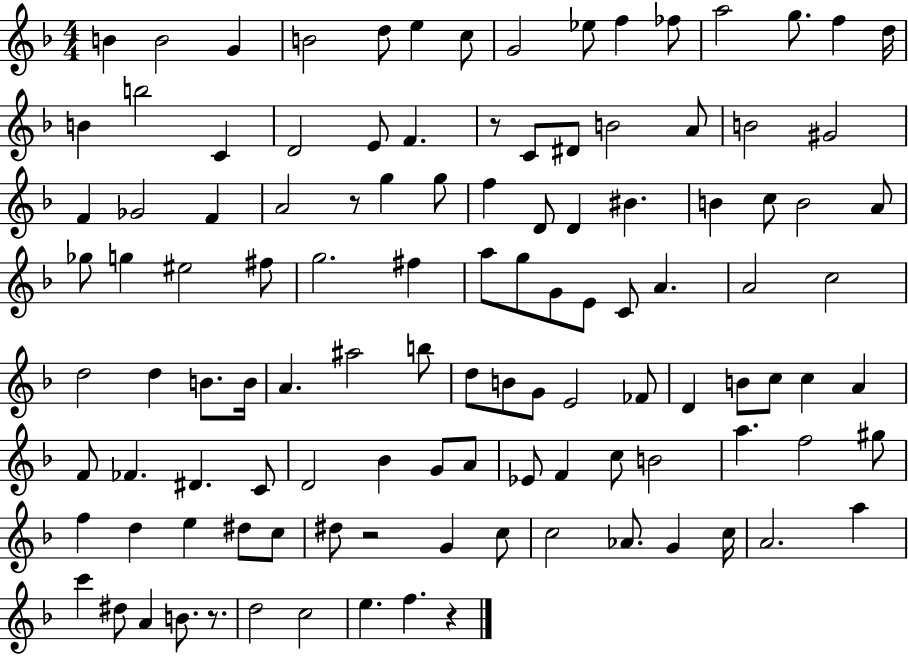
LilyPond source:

{
  \clef treble
  \numericTimeSignature
  \time 4/4
  \key f \major
  b'4 b'2 g'4 | b'2 d''8 e''4 c''8 | g'2 ees''8 f''4 fes''8 | a''2 g''8. f''4 d''16 | \break b'4 b''2 c'4 | d'2 e'8 f'4. | r8 c'8 dis'8 b'2 a'8 | b'2 gis'2 | \break f'4 ges'2 f'4 | a'2 r8 g''4 g''8 | f''4 d'8 d'4 bis'4. | b'4 c''8 b'2 a'8 | \break ges''8 g''4 eis''2 fis''8 | g''2. fis''4 | a''8 g''8 g'8 e'8 c'8 a'4. | a'2 c''2 | \break d''2 d''4 b'8. b'16 | a'4. ais''2 b''8 | d''8 b'8 g'8 e'2 fes'8 | d'4 b'8 c''8 c''4 a'4 | \break f'8 fes'4. dis'4. c'8 | d'2 bes'4 g'8 a'8 | ees'8 f'4 c''8 b'2 | a''4. f''2 gis''8 | \break f''4 d''4 e''4 dis''8 c''8 | dis''8 r2 g'4 c''8 | c''2 aes'8. g'4 c''16 | a'2. a''4 | \break c'''4 dis''8 a'4 b'8. r8. | d''2 c''2 | e''4. f''4. r4 | \bar "|."
}